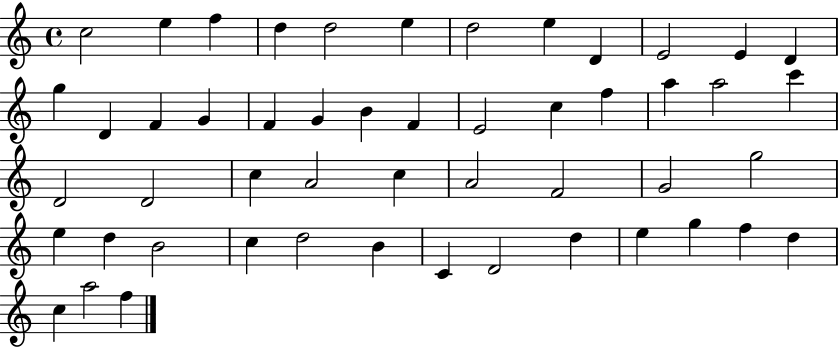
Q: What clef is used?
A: treble